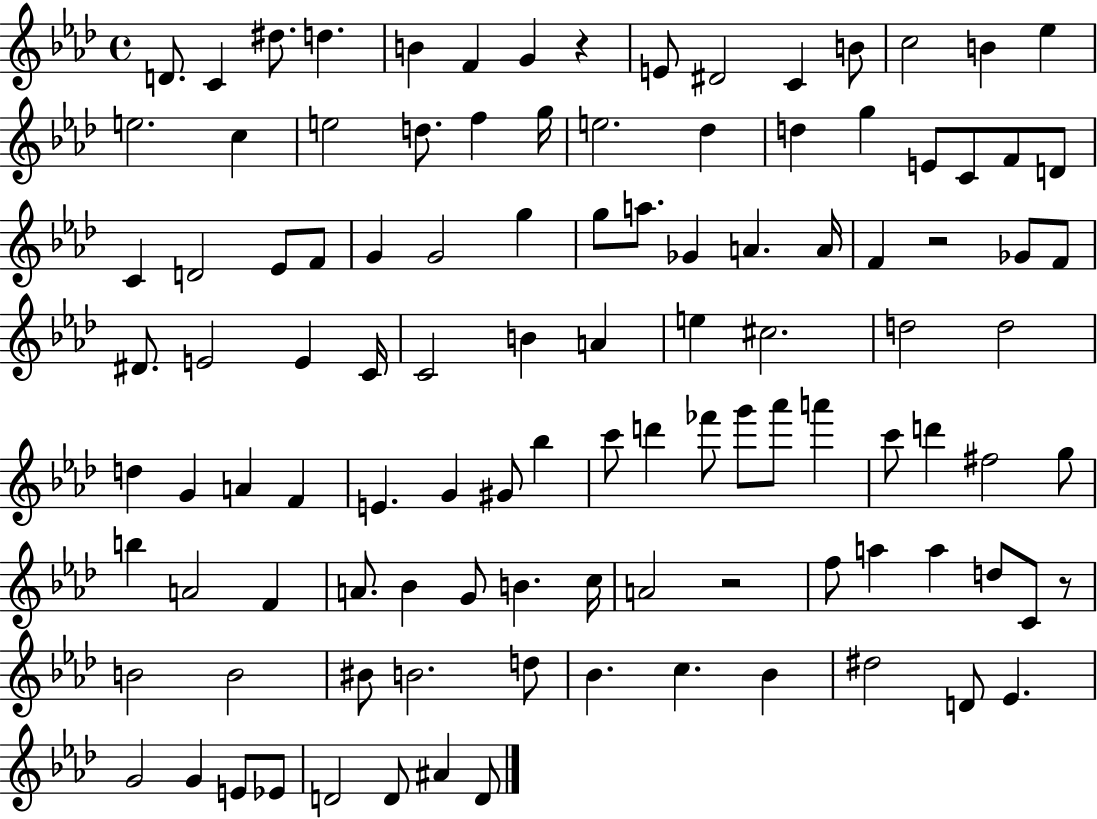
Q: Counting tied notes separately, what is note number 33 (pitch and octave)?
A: G4